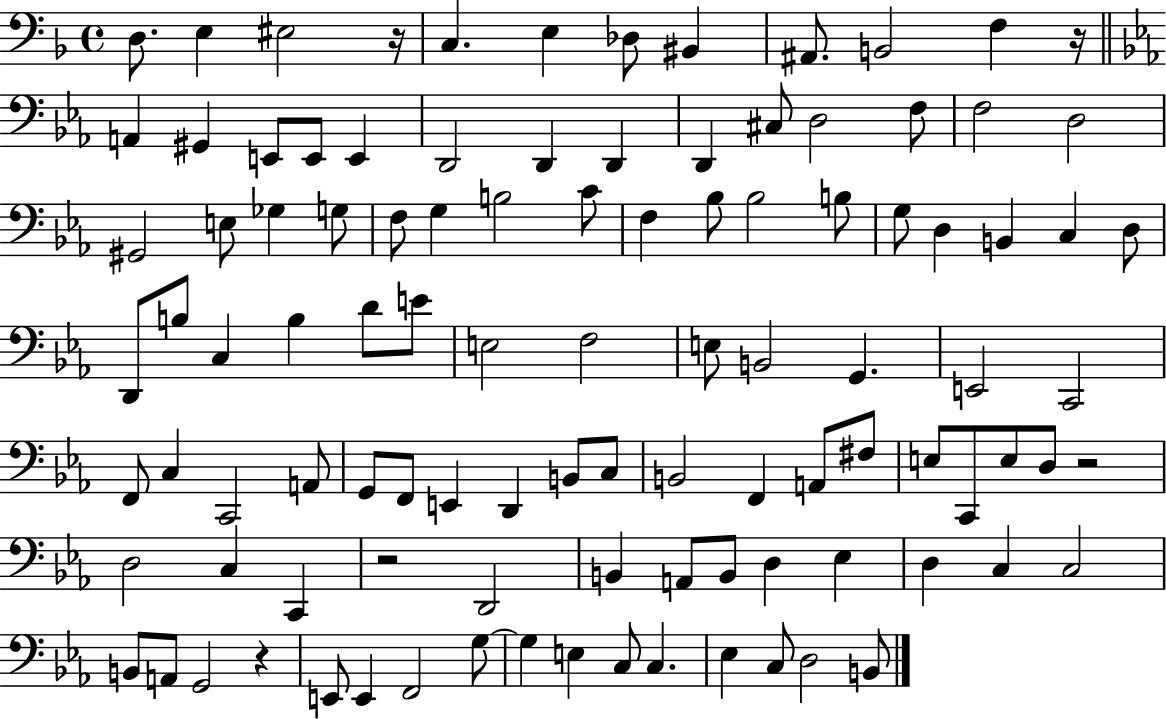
{
  \clef bass
  \time 4/4
  \defaultTimeSignature
  \key f \major
  d8. e4 eis2 r16 | c4. e4 des8 bis,4 | ais,8. b,2 f4 r16 | \bar "||" \break \key ees \major a,4 gis,4 e,8 e,8 e,4 | d,2 d,4 d,4 | d,4 cis8 d2 f8 | f2 d2 | \break gis,2 e8 ges4 g8 | f8 g4 b2 c'8 | f4 bes8 bes2 b8 | g8 d4 b,4 c4 d8 | \break d,8 b8 c4 b4 d'8 e'8 | e2 f2 | e8 b,2 g,4. | e,2 c,2 | \break f,8 c4 c,2 a,8 | g,8 f,8 e,4 d,4 b,8 c8 | b,2 f,4 a,8 fis8 | e8 c,8 e8 d8 r2 | \break d2 c4 c,4 | r2 d,2 | b,4 a,8 b,8 d4 ees4 | d4 c4 c2 | \break b,8 a,8 g,2 r4 | e,8 e,4 f,2 g8~ | g4 e4 c8 c4. | ees4 c8 d2 b,8 | \break \bar "|."
}